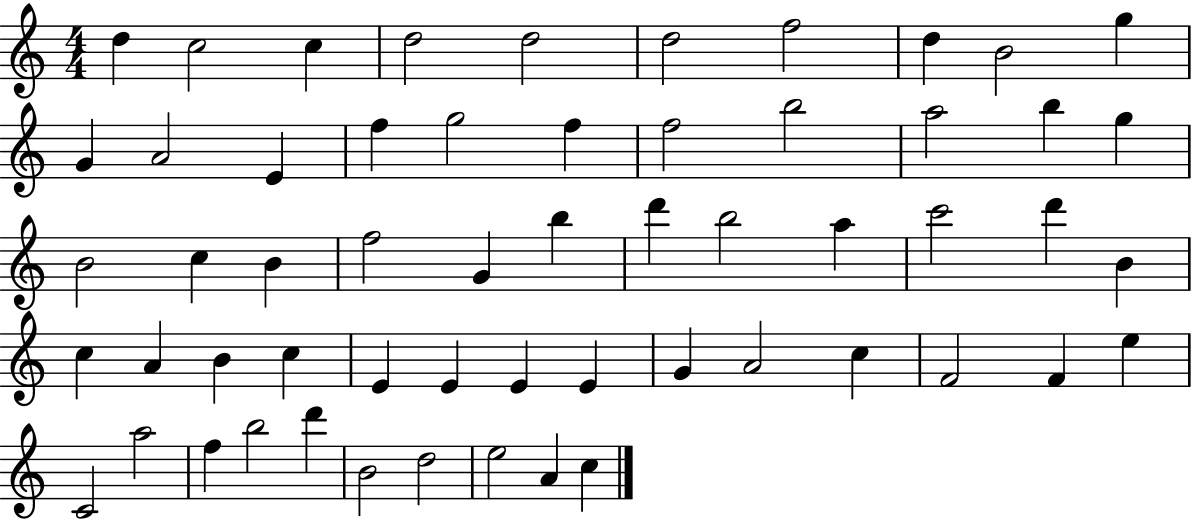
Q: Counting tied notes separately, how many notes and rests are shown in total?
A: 57